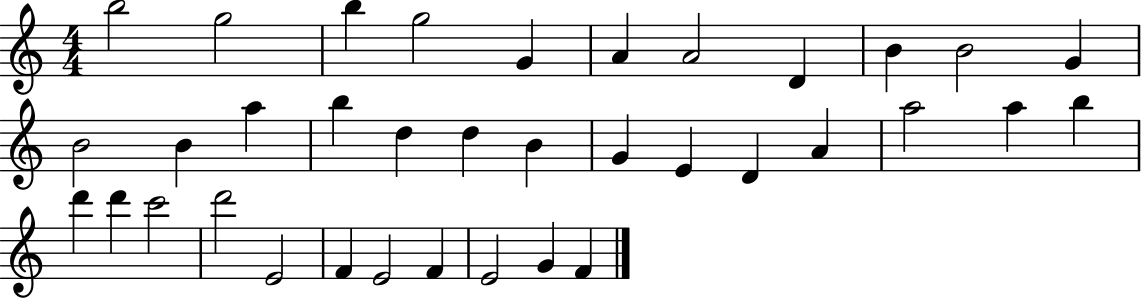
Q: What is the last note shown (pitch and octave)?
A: F4